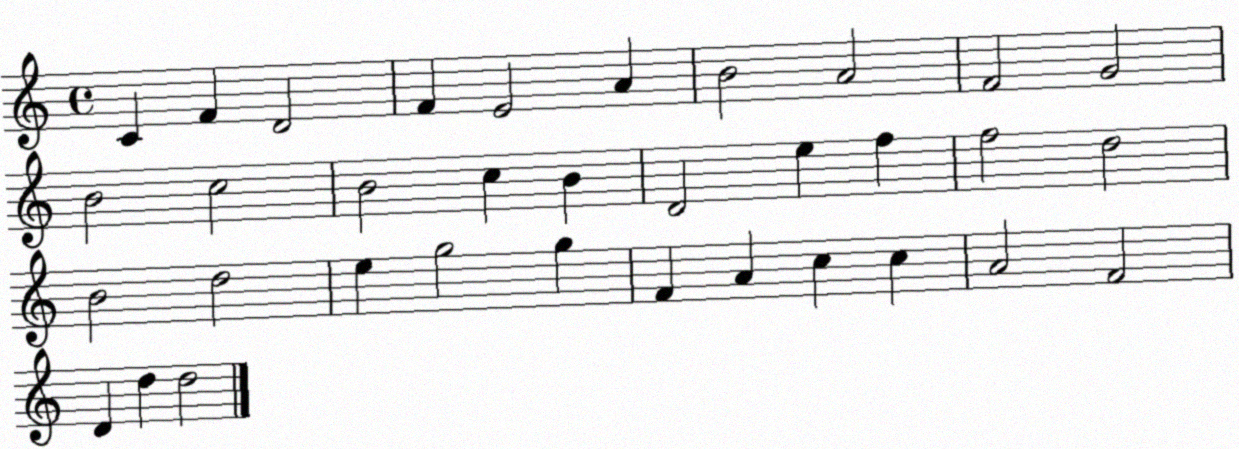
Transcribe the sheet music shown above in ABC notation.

X:1
T:
M:C
L:1/8
K:C
C2 F2 D4 | F2 E4 A2 | B4 A4 | F4 G4 |
B4 c4 | B4 c2 B2 | D4 e2 f2 | f4 d4 |
B4 d4 | e2 g4 g2 | F2 A2 c2 c2 | A4 F4 |
D2 d2 d4 |]